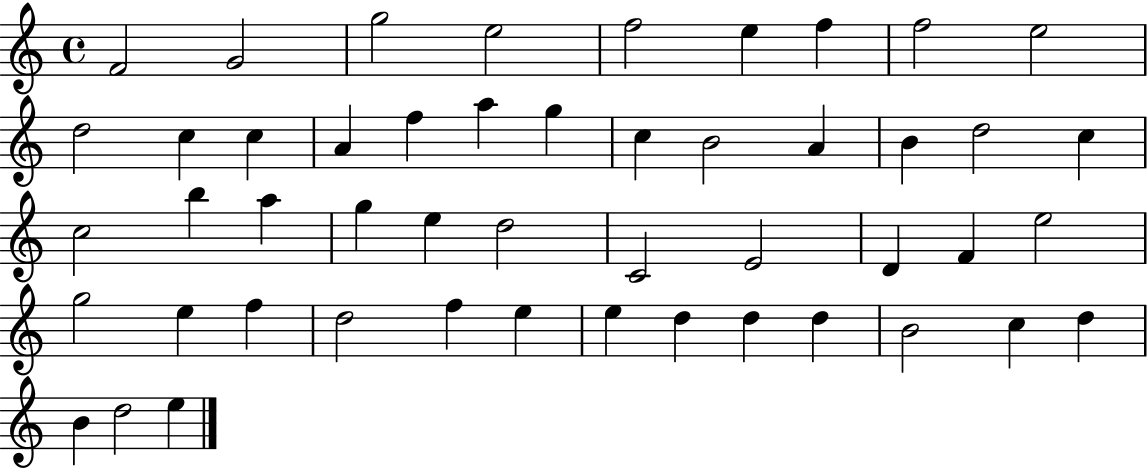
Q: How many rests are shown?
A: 0